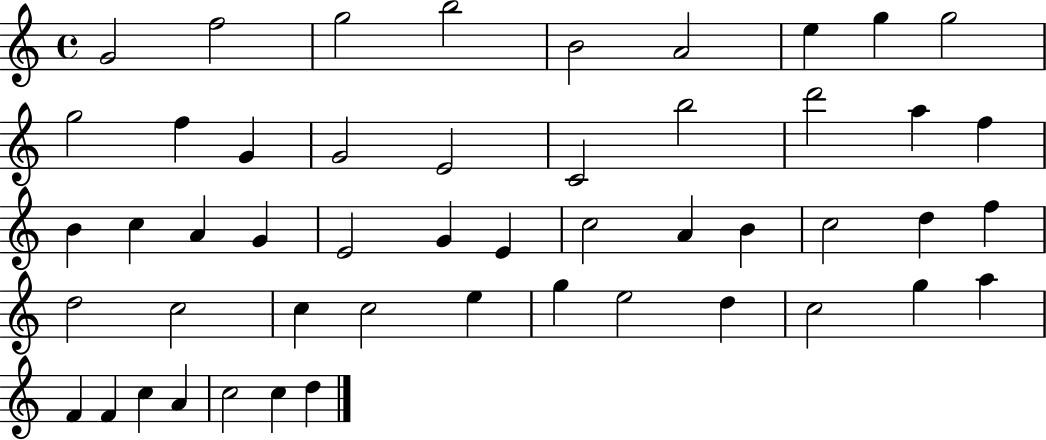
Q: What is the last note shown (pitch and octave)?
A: D5